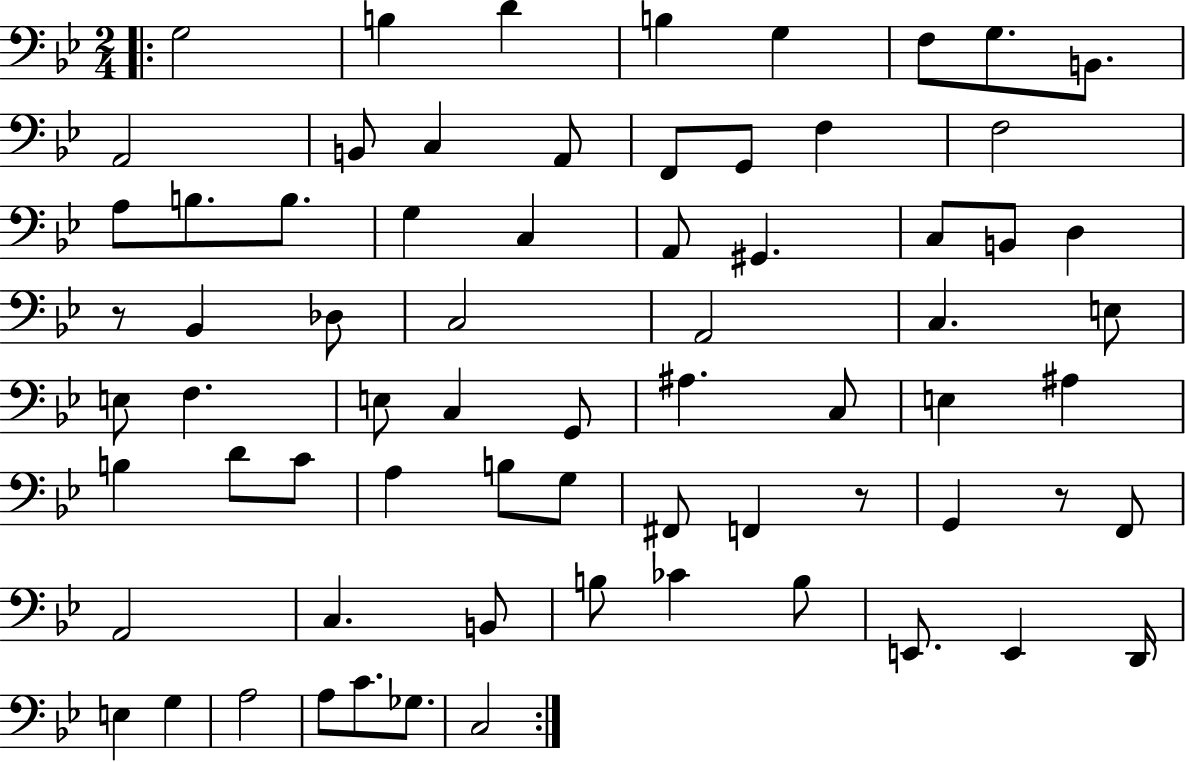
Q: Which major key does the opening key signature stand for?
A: Bb major